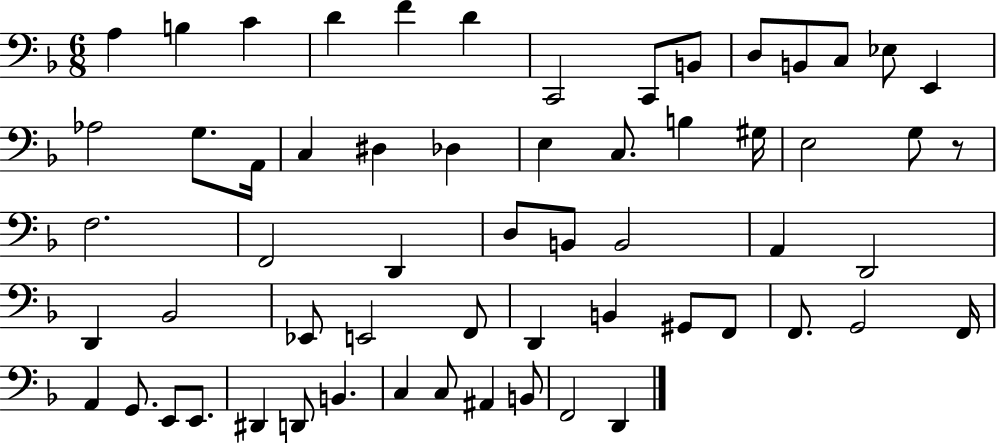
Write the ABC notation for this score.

X:1
T:
M:6/8
L:1/8
K:F clef=bass
A,2 =B,2 C2 | D2 F2 D2 | C,,4 C,, =B,, | D, =B,, C, _E, =E,,2 |
_A,4 G,3/2 =A,,/2 | C,2 ^D,2 _D,2 | E,2 C,3/2 =B,2 ^G,/2 | E,4 G, z |
F,6 | F,,4 D,,2 | D, =B,, =B,,4 | A,,2 D,,4 |
D,,2 B,,4 | _E,, =E,,4 F,, | D,,2 =B,,2 ^G,, F,, | F,,3/2 G,,4 F,,/2 |
A,,2 G,,3/2 E,, E,,3/2 | ^D,,2 =D,, =B,,3 | C,2 C, ^A,,2 =B,, | F,,4 D,,2 |]